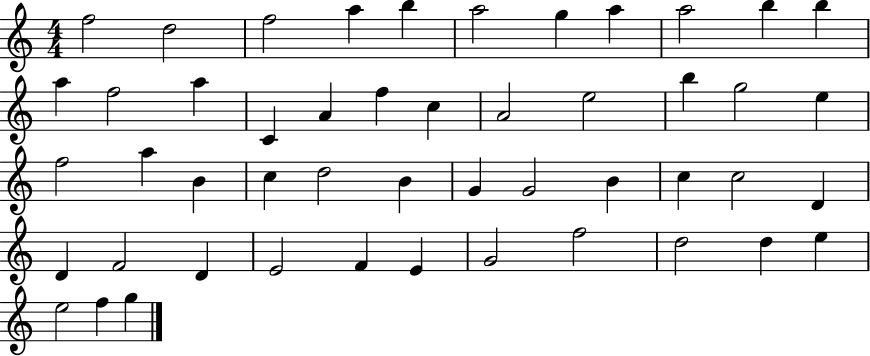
{
  \clef treble
  \numericTimeSignature
  \time 4/4
  \key c \major
  f''2 d''2 | f''2 a''4 b''4 | a''2 g''4 a''4 | a''2 b''4 b''4 | \break a''4 f''2 a''4 | c'4 a'4 f''4 c''4 | a'2 e''2 | b''4 g''2 e''4 | \break f''2 a''4 b'4 | c''4 d''2 b'4 | g'4 g'2 b'4 | c''4 c''2 d'4 | \break d'4 f'2 d'4 | e'2 f'4 e'4 | g'2 f''2 | d''2 d''4 e''4 | \break e''2 f''4 g''4 | \bar "|."
}